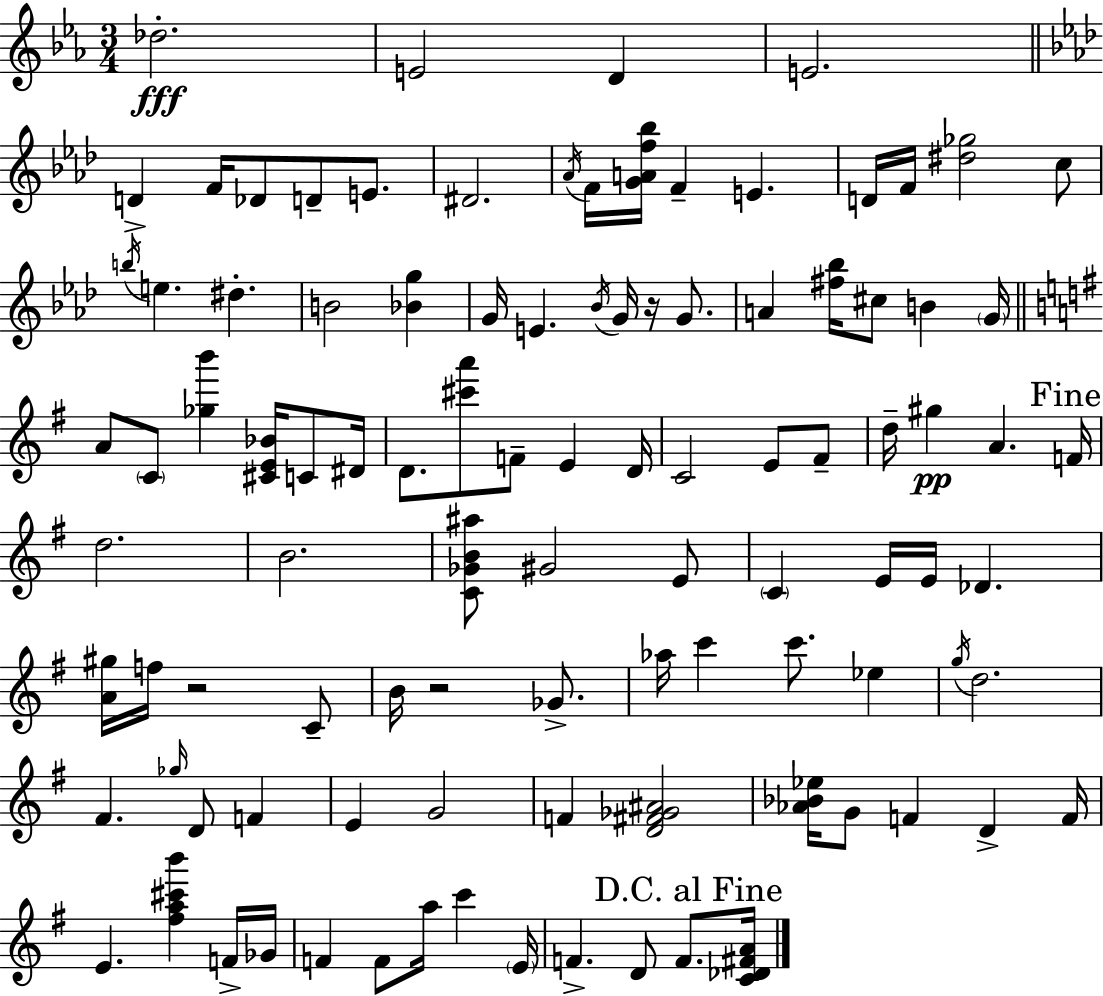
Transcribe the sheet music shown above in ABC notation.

X:1
T:
M:3/4
L:1/8
K:Cm
!fff!._d6 | =E4 D2 | =E6 ||
K:Ab
!accent!=D2 F/2 _D !tenuto!=D =E3/2 | ^D6 | {/A/2} F/2 [G=Afb]/2 !tenuto!F2 =E3 | =D/2 F/2 [^d_g]4 c |
{/=b/2} =e3 .^d3 | =B4 [_Bg]2 | G/2 =E3 {/B/2} G/2 z/2 G3/2 | =A2 [^fb]/2 ^c =B2 G/2 ||
K:G
A C [_gb']2 [^CE_B]/2 =C ^D/2 | D3/2 [^c'a'] !tenuto!=F E2 D/2 | C4 E !tenuto!F | !tenuto!d/2 !pp!^g2 A3 =F/2 "^Fine"|
d6 | B6 | [C_GB^a] ^G4 E | C2 E/2 E/2 _D3 |
[A^g]/2 =f/2 z4 !tenuto!C | B/2 z4 !accent!_G3/2 | _a/2 c'2 c'3/2 _e2 | {/g/2} d6 |
F3 {_g/2} D =F2 | E2 G4 | =F2 [D^F_G^A]4 | [_A_B_e]/2 G =F2 !accent!D2 =F/2 |
E3 [fa^c'b']2 !accent!=F/2 _G/2 | =F2 =F a/2 c'2 E/2 | !accent!=F3 D =F3/2 [C_D^FA]/2 "^D.C. al Fine"|]